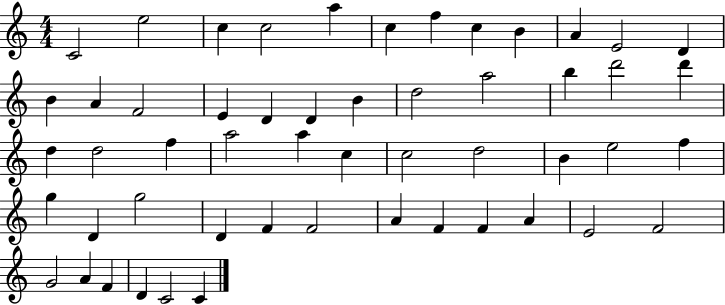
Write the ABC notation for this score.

X:1
T:
M:4/4
L:1/8
K:C
C4 e4 | c2 c4 a2 | c2 f2 c2 B2 | A2 E4 D2 |
B2 A2 F4 | E2 D2 D2 B2 | d4 a4 | b2 d'4 d'2 |
d2 d4 f2 | a4 a2 c2 | c4 d4 | B2 e4 f2 |
g2 D2 g4 | D2 F2 F4 | A2 F2 F2 A2 | E4 F4 |
G4 A2 F2 | D2 C4 C2 |]